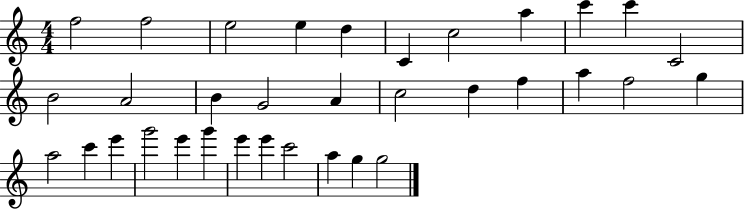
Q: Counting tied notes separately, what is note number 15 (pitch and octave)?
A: G4